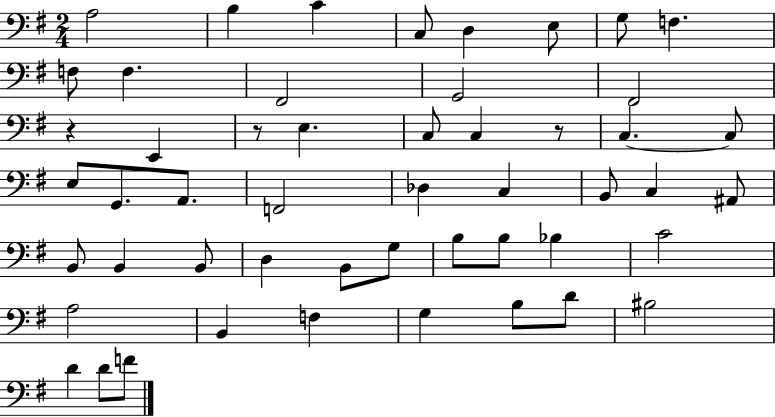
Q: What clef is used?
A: bass